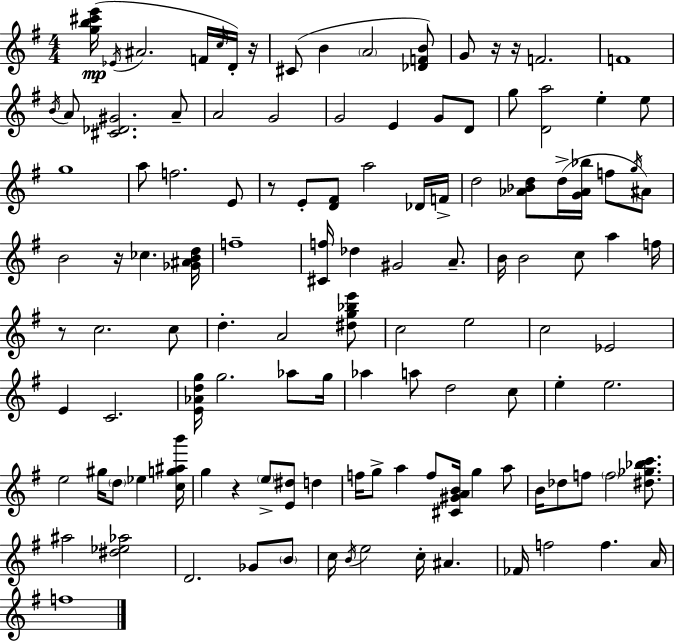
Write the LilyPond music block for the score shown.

{
  \clef treble
  \numericTimeSignature
  \time 4/4
  \key g \major
  <g'' b'' cis''' e'''>16(\mp \acciaccatura { ees'16 } ais'2. f'16 \grace { c''16 } d'16-.) r16 | cis'8( b'4 \parenthesize a'2 <des' f' b'>8) | g'8 r16 r16 f'2. | f'1 | \break \acciaccatura { b'16 } a'8 <cis' des' gis'>2. a'8-- | a'2 g'2 | g'2 e'4 g'8 d'8 | g''8 <d' a''>2 e''4-. e''8 | \break g''1 | a''8 f''2. e'8 | r8 e'8-. <d' fis'>8 a''2 des'16 f'16-> | d''2 <aes' bes' d''>8 d''16->( <g' aes' bes''>16 f''8 \acciaccatura { g''16 }) ais'8 | \break b'2 r16 ces''4. <ges' ais' b' d''>16 | f''1-- | <cis' f''>16 des''4 gis'2 a'8.-- | b'16 b'2 c''8 a''4 f''16 | \break r8 c''2. c''8 | d''4.-. a'2 <dis'' g'' bes'' e'''>8 | c''2 e''2 | c''2 ees'2 | \break e'4 c'2. | <e' aes' d'' g''>16 g''2. aes''8 g''16 | aes''4 a''8 d''2 c''8 | e''4-. e''2. | \break e''2 gis''16 \parenthesize d''8 ees''4 <c'' g'' ais'' b'''>16 | g''4 r4 \parenthesize e''8-> <e' dis''>8 d''4 | f''16 g''8-> a''4 f''8 <cis' gis' a' b'>16 g''4 a''8 | b'16 des''8 f''8 \parenthesize f''2 <dis'' ges'' bes'' c'''>8. | \break ais''2 <dis'' ees'' aes''>2 | d'2. ges'8 \parenthesize b'8 | c''16 \acciaccatura { b'16 } e''2 c''16-. ais'4. | fes'16 f''2 f''4. a'16 | \break f''1 | \bar "|."
}